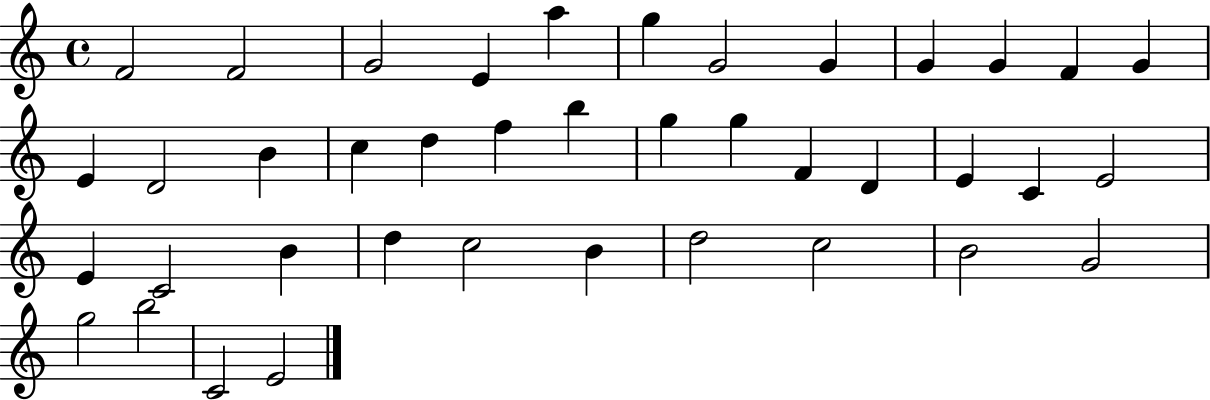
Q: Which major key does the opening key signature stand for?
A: C major